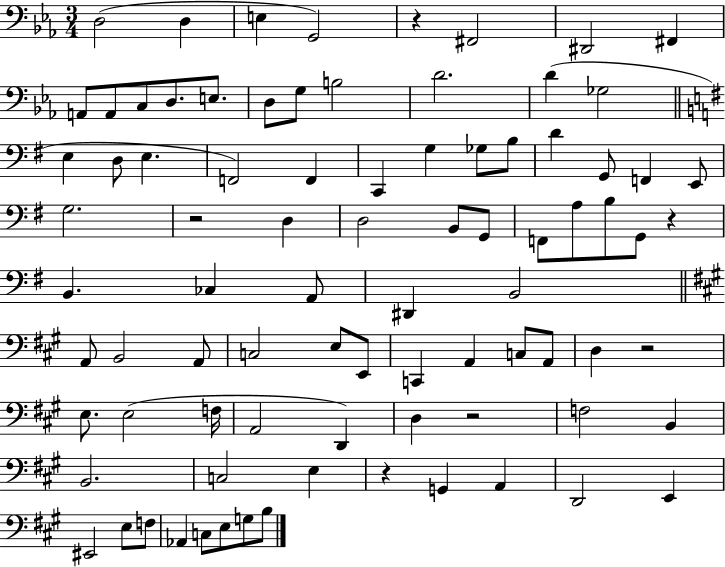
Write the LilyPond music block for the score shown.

{
  \clef bass
  \numericTimeSignature
  \time 3/4
  \key ees \major
  d2( d4 | e4 g,2) | r4 fis,2 | dis,2 fis,4 | \break a,8 a,8 c8 d8. e8. | d8 g8 b2 | d'2. | d'4( ges2 | \break \bar "||" \break \key g \major e4 d8 e4. | f,2) f,4 | c,4 g4 ges8 b8 | d'4 g,8 f,4 e,8 | \break g2. | r2 d4 | d2 b,8 g,8 | f,8 a8 b8 g,8 r4 | \break b,4. ces4 a,8 | dis,4 b,2 | \bar "||" \break \key a \major a,8 b,2 a,8 | c2 e8 e,8 | c,4 a,4 c8 a,8 | d4 r2 | \break e8. e2( f16 | a,2 d,4) | d4 r2 | f2 b,4 | \break b,2. | c2 e4 | r4 g,4 a,4 | d,2 e,4 | \break eis,2 e8 f8 | aes,4 c8 e8 g8 b8 | \bar "|."
}